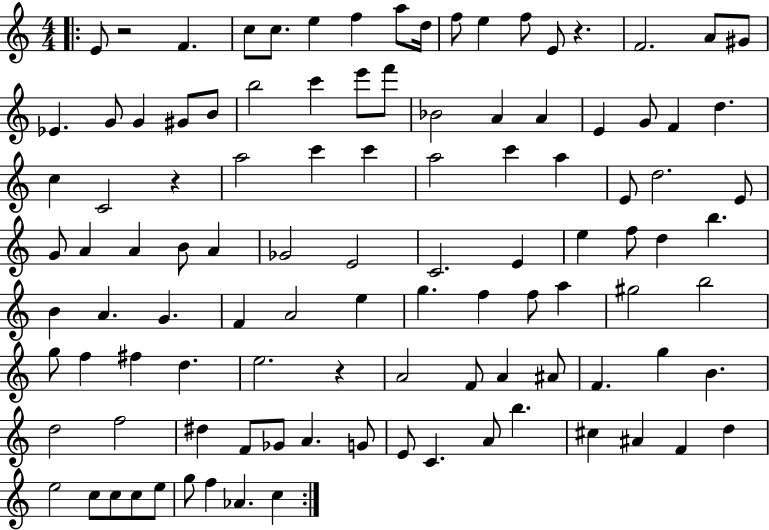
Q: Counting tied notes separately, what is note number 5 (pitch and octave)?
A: E5